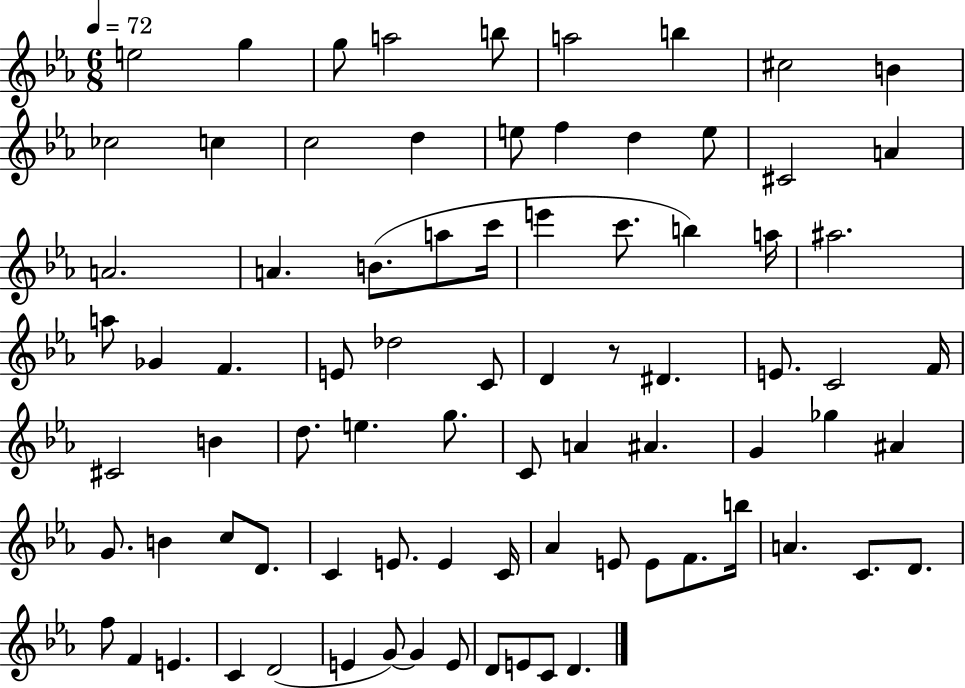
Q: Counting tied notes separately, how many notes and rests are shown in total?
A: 81